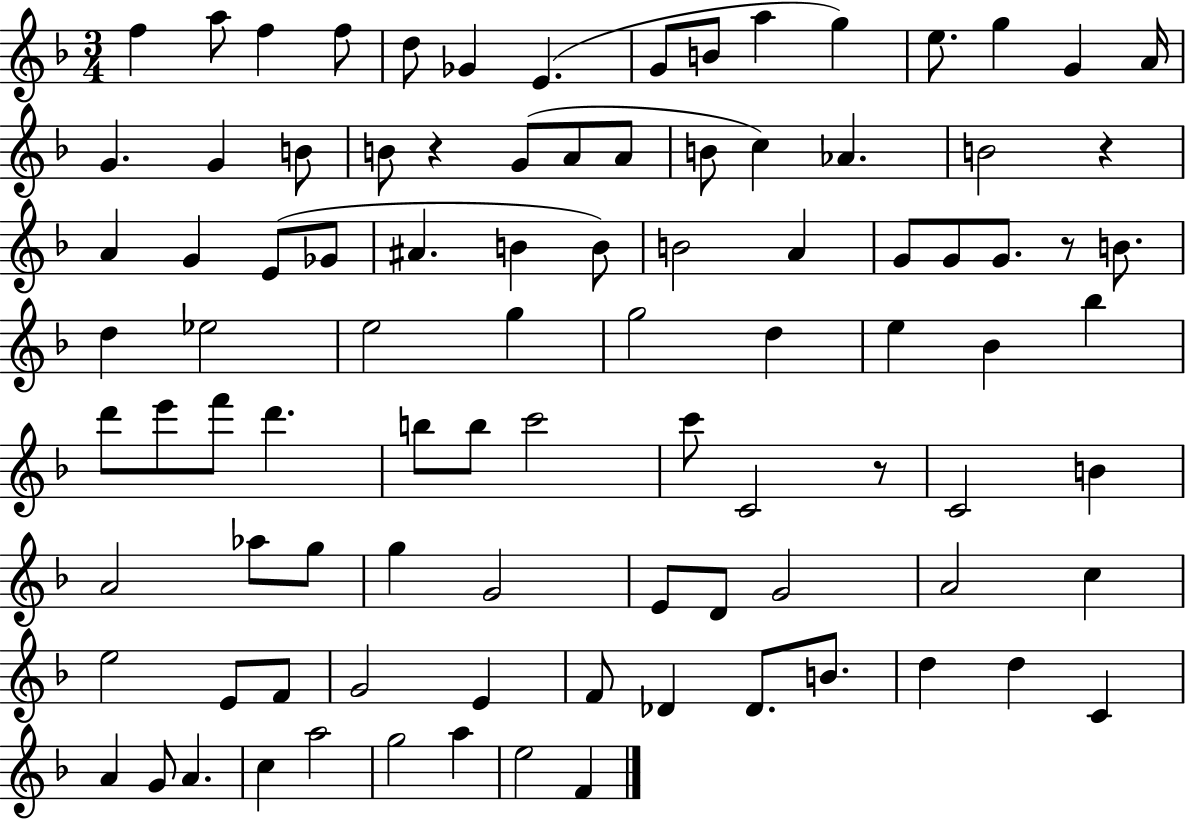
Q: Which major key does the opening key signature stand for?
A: F major